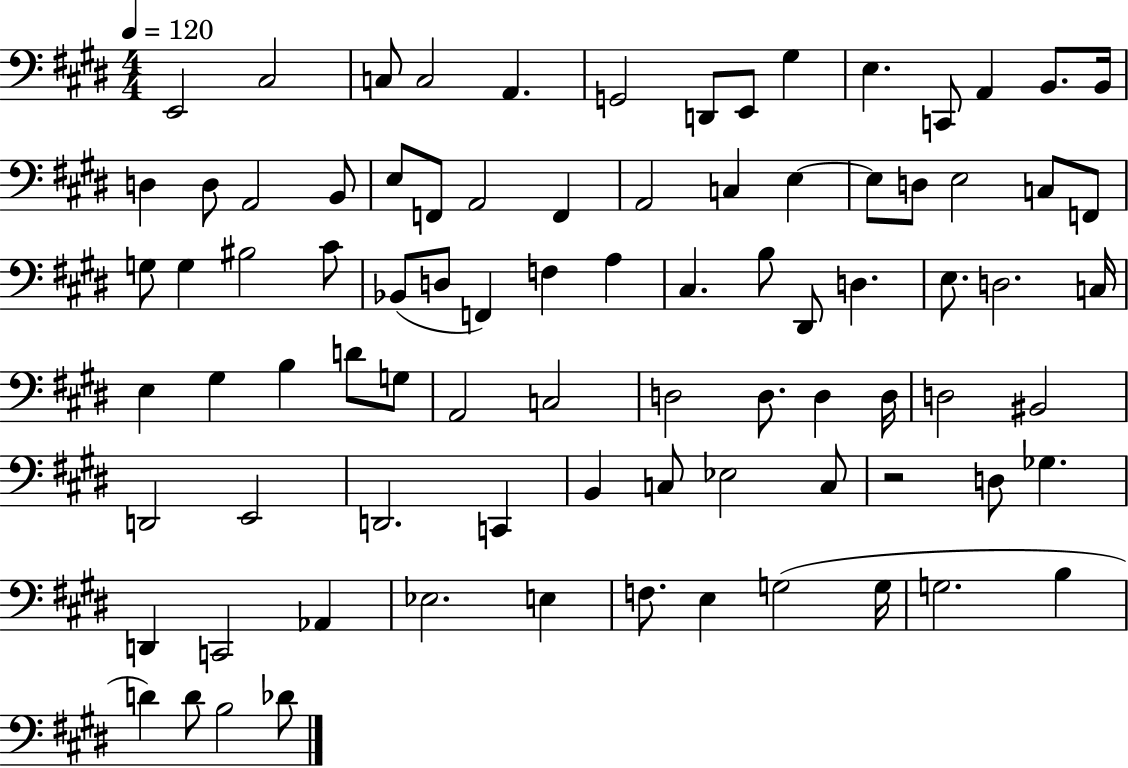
{
  \clef bass
  \numericTimeSignature
  \time 4/4
  \key e \major
  \tempo 4 = 120
  e,2 cis2 | c8 c2 a,4. | g,2 d,8 e,8 gis4 | e4. c,8 a,4 b,8. b,16 | \break d4 d8 a,2 b,8 | e8 f,8 a,2 f,4 | a,2 c4 e4~ | e8 d8 e2 c8 f,8 | \break g8 g4 bis2 cis'8 | bes,8( d8 f,4) f4 a4 | cis4. b8 dis,8 d4. | e8. d2. c16 | \break e4 gis4 b4 d'8 g8 | a,2 c2 | d2 d8. d4 d16 | d2 bis,2 | \break d,2 e,2 | d,2. c,4 | b,4 c8 ees2 c8 | r2 d8 ges4. | \break d,4 c,2 aes,4 | ees2. e4 | f8. e4 g2( g16 | g2. b4 | \break d'4) d'8 b2 des'8 | \bar "|."
}